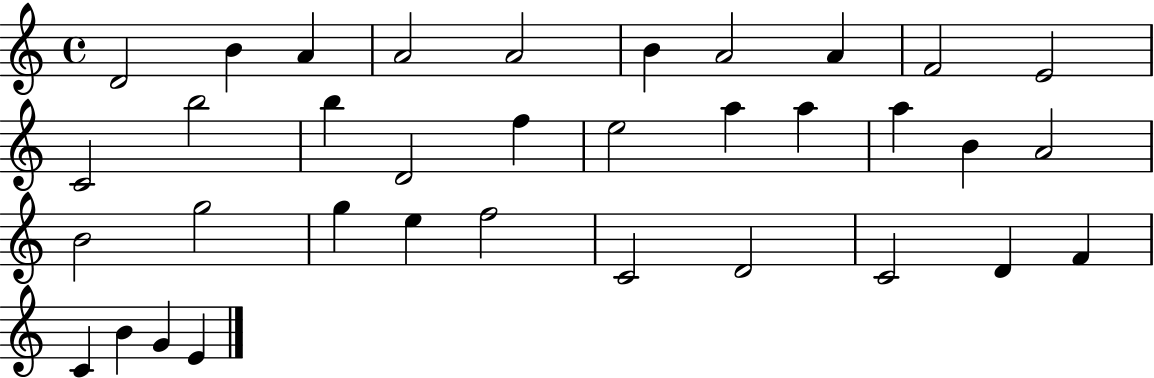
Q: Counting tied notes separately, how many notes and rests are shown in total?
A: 35